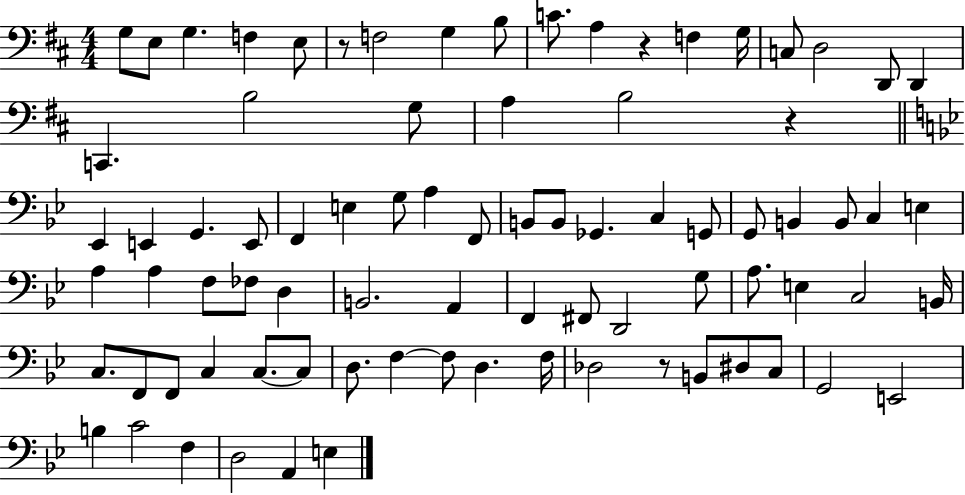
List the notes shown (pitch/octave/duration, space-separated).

G3/e E3/e G3/q. F3/q E3/e R/e F3/h G3/q B3/e C4/e. A3/q R/q F3/q G3/s C3/e D3/h D2/e D2/q C2/q. B3/h G3/e A3/q B3/h R/q Eb2/q E2/q G2/q. E2/e F2/q E3/q G3/e A3/q F2/e B2/e B2/e Gb2/q. C3/q G2/e G2/e B2/q B2/e C3/q E3/q A3/q A3/q F3/e Fb3/e D3/q B2/h. A2/q F2/q F#2/e D2/h G3/e A3/e. E3/q C3/h B2/s C3/e. F2/e F2/e C3/q C3/e. C3/e D3/e. F3/q F3/e D3/q. F3/s Db3/h R/e B2/e D#3/e C3/e G2/h E2/h B3/q C4/h F3/q D3/h A2/q E3/q